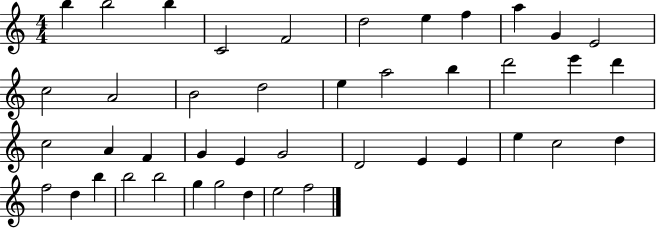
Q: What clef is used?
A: treble